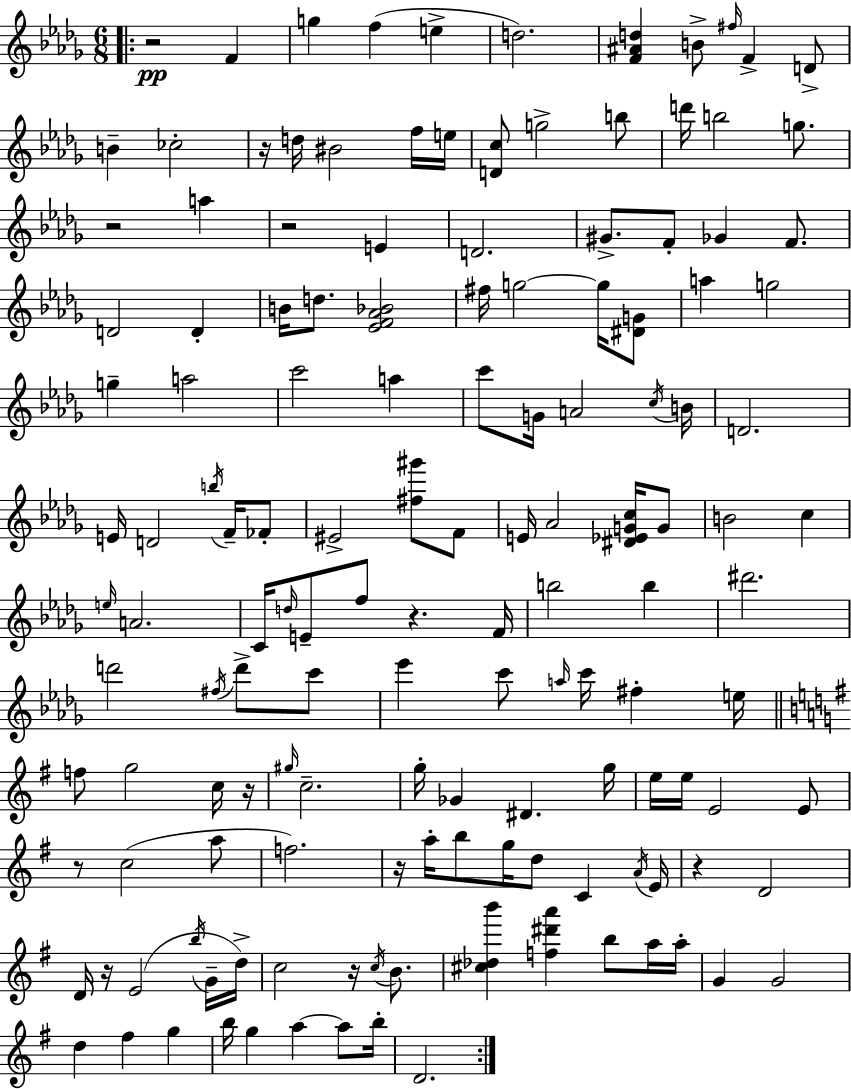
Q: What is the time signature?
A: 6/8